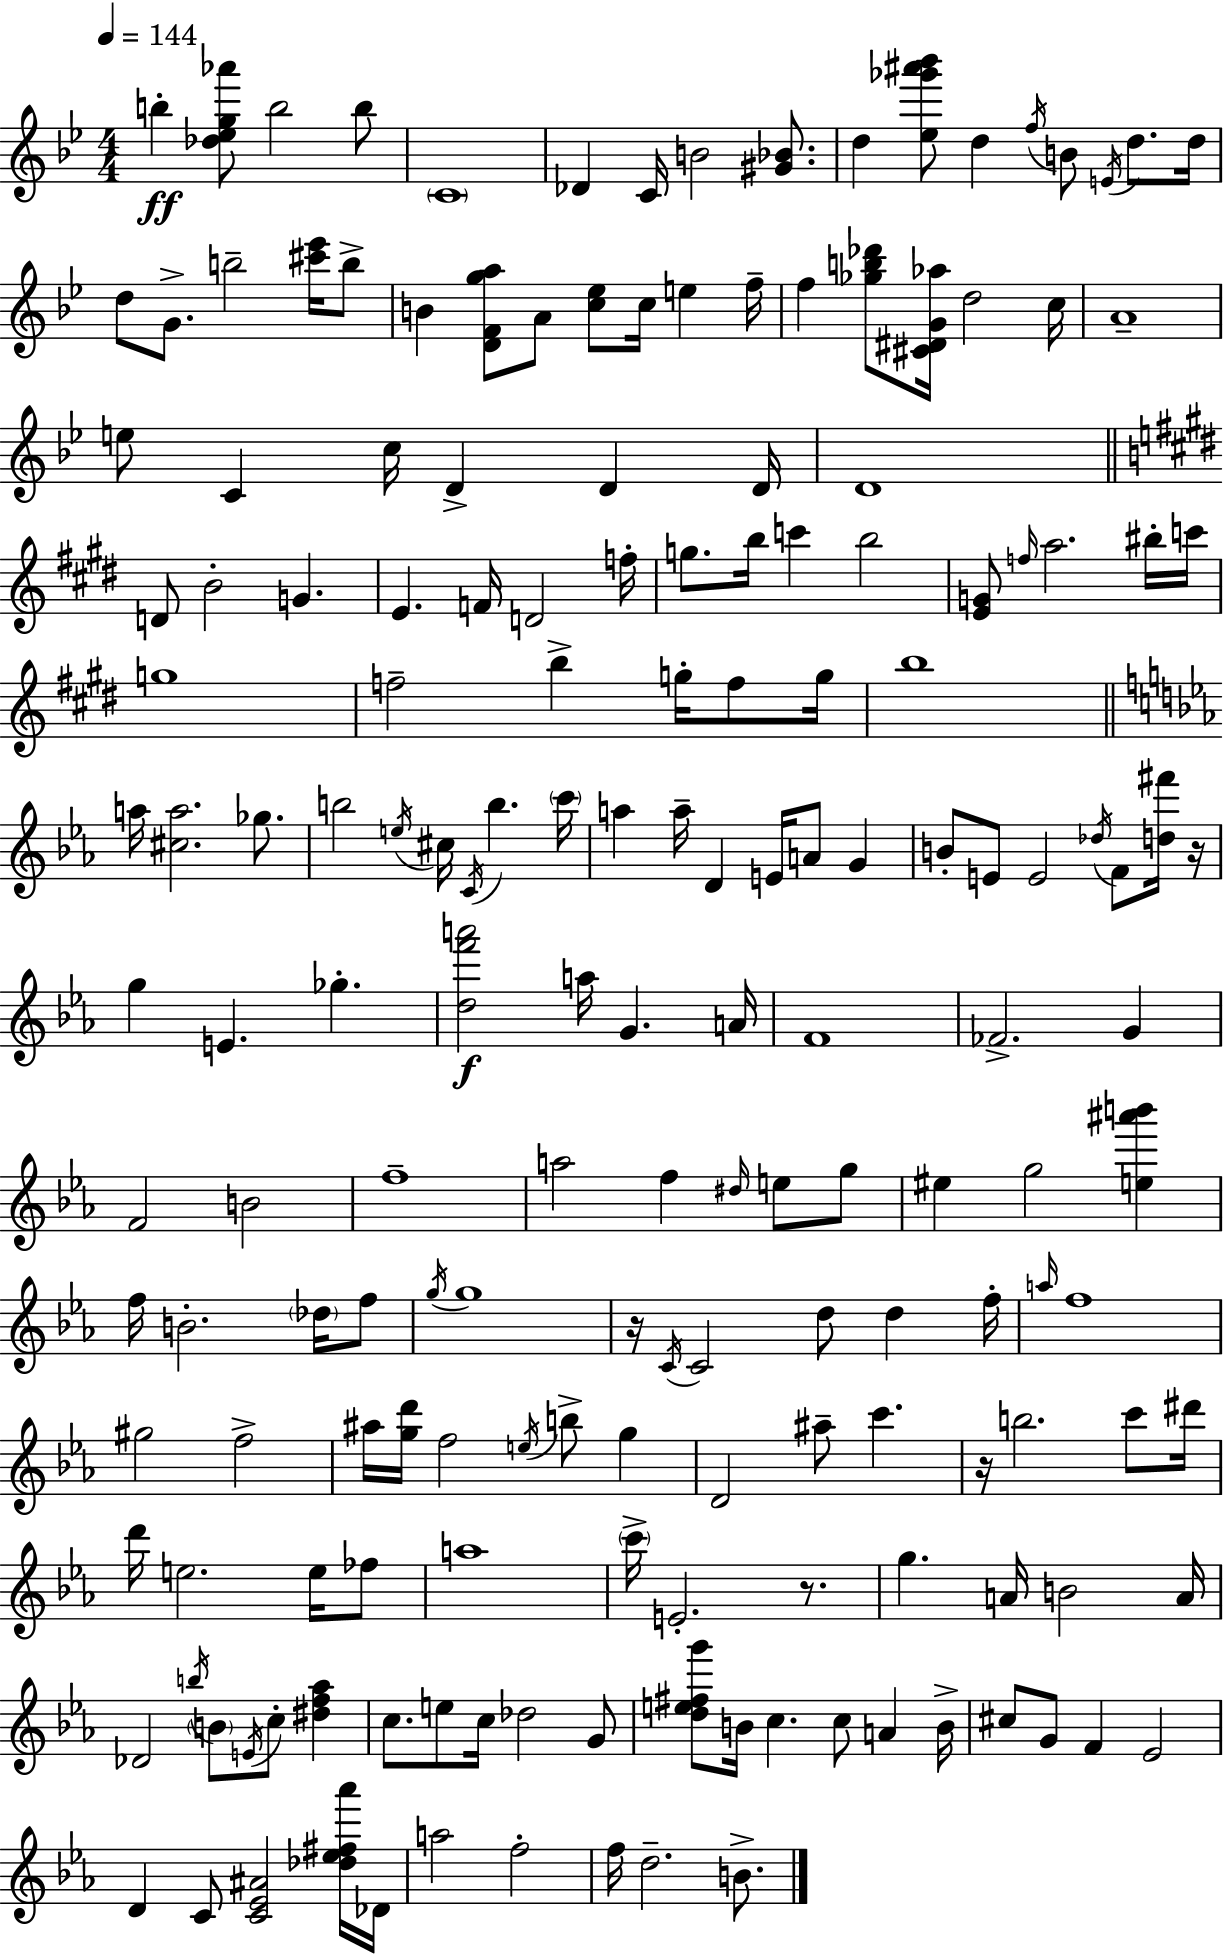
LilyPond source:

{
  \clef treble
  \numericTimeSignature
  \time 4/4
  \key bes \major
  \tempo 4 = 144
  b''4-.\ff <des'' ees'' g'' aes'''>8 b''2 b''8 | \parenthesize c'1 | des'4 c'16 b'2 <gis' bes'>8. | d''4 <ees'' ges''' ais''' bes'''>8 d''4 \acciaccatura { f''16 } b'8 \acciaccatura { e'16 } d''8. d''16 | \break d''8 g'8.-> b''2-- <cis''' ees'''>16 b''8-> | b'4 <d' f' g'' a''>8 a'8 <c'' ees''>8 c''16 e''4 f''16-- | f''4 <ges'' b'' des'''>8 <cis' dis' g' aes''>16 d''2 c''16 | a'1-- | \break e''8 c'4 c''16 d'4-> d'4 d'16 | d'1 | \bar "||" \break \key e \major d'8 b'2-. g'4. | e'4. f'16 d'2 f''16-. | g''8. b''16 c'''4 b''2 | <e' g'>8 \grace { f''16 } a''2. bis''16-. c'''16 | \break g''1 | f''2-- b''4-> g''16-. f''8 g''16 | b''1 | \bar "||" \break \key ees \major a''16 <cis'' a''>2. ges''8. | b''2 \acciaccatura { e''16 } cis''16 \acciaccatura { c'16 } b''4. \parenthesize c'''16 | a''4 a''16-- d'4 e'16 a'8 g'4 | b'8-. e'8 e'2 \acciaccatura { des''16 } f'8 <d'' fis'''>16 r16 | \break g''4 e'4. ges''4.-. | <d'' f''' a'''>2\f a''16 g'4. a'16 | f'1 | fes'2.-> g'4 | \break f'2 b'2 | f''1-- | a''2 f''4 \grace { dis''16 } e''8 g''8 | eis''4 g''2 <e'' ais''' b'''>4 | \break f''16 b'2.-. \parenthesize des''16 f''8 | \acciaccatura { g''16 } g''1 | r16 \acciaccatura { c'16 } c'2 d''8 d''4 f''16-. | \grace { a''16 } f''1 | \break gis''2 f''2-> | ais''16 <g'' d'''>16 f''2 \acciaccatura { e''16 } b''8-> g''4 | d'2 ais''8-- c'''4. | r16 b''2. c'''8 dis'''16 | \break d'''16 e''2. e''16 fes''8 | a''1 | \parenthesize c'''16-> e'2.-. r8. | g''4. a'16 b'2 a'16 | \break des'2 \acciaccatura { b''16 } \parenthesize b'8 \acciaccatura { e'16 } c''8-. <dis'' f'' aes''>4 | c''8. e''8 c''16 des''2 g'8 | <d'' e'' fis'' g'''>8 b'16 c''4. c''8 a'4 b'16-> | cis''8 g'8 f'4 ees'2 | \break d'4 c'8 <c' ees' ais'>2 <des'' ees'' fis'' aes'''>16 des'16 | a''2 f''2-. | f''16 d''2.-- b'8.-> | \bar "|."
}